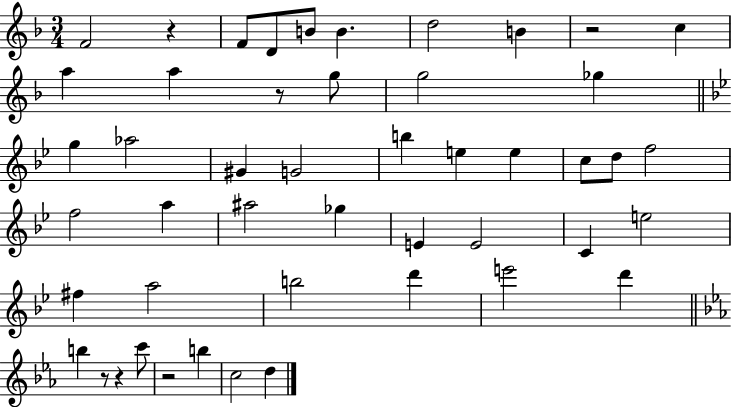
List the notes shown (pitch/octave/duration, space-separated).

F4/h R/q F4/e D4/e B4/e B4/q. D5/h B4/q R/h C5/q A5/q A5/q R/e G5/e G5/h Gb5/q G5/q Ab5/h G#4/q G4/h B5/q E5/q E5/q C5/e D5/e F5/h F5/h A5/q A#5/h Gb5/q E4/q E4/h C4/q E5/h F#5/q A5/h B5/h D6/q E6/h D6/q B5/q R/e R/q C6/e R/h B5/q C5/h D5/q